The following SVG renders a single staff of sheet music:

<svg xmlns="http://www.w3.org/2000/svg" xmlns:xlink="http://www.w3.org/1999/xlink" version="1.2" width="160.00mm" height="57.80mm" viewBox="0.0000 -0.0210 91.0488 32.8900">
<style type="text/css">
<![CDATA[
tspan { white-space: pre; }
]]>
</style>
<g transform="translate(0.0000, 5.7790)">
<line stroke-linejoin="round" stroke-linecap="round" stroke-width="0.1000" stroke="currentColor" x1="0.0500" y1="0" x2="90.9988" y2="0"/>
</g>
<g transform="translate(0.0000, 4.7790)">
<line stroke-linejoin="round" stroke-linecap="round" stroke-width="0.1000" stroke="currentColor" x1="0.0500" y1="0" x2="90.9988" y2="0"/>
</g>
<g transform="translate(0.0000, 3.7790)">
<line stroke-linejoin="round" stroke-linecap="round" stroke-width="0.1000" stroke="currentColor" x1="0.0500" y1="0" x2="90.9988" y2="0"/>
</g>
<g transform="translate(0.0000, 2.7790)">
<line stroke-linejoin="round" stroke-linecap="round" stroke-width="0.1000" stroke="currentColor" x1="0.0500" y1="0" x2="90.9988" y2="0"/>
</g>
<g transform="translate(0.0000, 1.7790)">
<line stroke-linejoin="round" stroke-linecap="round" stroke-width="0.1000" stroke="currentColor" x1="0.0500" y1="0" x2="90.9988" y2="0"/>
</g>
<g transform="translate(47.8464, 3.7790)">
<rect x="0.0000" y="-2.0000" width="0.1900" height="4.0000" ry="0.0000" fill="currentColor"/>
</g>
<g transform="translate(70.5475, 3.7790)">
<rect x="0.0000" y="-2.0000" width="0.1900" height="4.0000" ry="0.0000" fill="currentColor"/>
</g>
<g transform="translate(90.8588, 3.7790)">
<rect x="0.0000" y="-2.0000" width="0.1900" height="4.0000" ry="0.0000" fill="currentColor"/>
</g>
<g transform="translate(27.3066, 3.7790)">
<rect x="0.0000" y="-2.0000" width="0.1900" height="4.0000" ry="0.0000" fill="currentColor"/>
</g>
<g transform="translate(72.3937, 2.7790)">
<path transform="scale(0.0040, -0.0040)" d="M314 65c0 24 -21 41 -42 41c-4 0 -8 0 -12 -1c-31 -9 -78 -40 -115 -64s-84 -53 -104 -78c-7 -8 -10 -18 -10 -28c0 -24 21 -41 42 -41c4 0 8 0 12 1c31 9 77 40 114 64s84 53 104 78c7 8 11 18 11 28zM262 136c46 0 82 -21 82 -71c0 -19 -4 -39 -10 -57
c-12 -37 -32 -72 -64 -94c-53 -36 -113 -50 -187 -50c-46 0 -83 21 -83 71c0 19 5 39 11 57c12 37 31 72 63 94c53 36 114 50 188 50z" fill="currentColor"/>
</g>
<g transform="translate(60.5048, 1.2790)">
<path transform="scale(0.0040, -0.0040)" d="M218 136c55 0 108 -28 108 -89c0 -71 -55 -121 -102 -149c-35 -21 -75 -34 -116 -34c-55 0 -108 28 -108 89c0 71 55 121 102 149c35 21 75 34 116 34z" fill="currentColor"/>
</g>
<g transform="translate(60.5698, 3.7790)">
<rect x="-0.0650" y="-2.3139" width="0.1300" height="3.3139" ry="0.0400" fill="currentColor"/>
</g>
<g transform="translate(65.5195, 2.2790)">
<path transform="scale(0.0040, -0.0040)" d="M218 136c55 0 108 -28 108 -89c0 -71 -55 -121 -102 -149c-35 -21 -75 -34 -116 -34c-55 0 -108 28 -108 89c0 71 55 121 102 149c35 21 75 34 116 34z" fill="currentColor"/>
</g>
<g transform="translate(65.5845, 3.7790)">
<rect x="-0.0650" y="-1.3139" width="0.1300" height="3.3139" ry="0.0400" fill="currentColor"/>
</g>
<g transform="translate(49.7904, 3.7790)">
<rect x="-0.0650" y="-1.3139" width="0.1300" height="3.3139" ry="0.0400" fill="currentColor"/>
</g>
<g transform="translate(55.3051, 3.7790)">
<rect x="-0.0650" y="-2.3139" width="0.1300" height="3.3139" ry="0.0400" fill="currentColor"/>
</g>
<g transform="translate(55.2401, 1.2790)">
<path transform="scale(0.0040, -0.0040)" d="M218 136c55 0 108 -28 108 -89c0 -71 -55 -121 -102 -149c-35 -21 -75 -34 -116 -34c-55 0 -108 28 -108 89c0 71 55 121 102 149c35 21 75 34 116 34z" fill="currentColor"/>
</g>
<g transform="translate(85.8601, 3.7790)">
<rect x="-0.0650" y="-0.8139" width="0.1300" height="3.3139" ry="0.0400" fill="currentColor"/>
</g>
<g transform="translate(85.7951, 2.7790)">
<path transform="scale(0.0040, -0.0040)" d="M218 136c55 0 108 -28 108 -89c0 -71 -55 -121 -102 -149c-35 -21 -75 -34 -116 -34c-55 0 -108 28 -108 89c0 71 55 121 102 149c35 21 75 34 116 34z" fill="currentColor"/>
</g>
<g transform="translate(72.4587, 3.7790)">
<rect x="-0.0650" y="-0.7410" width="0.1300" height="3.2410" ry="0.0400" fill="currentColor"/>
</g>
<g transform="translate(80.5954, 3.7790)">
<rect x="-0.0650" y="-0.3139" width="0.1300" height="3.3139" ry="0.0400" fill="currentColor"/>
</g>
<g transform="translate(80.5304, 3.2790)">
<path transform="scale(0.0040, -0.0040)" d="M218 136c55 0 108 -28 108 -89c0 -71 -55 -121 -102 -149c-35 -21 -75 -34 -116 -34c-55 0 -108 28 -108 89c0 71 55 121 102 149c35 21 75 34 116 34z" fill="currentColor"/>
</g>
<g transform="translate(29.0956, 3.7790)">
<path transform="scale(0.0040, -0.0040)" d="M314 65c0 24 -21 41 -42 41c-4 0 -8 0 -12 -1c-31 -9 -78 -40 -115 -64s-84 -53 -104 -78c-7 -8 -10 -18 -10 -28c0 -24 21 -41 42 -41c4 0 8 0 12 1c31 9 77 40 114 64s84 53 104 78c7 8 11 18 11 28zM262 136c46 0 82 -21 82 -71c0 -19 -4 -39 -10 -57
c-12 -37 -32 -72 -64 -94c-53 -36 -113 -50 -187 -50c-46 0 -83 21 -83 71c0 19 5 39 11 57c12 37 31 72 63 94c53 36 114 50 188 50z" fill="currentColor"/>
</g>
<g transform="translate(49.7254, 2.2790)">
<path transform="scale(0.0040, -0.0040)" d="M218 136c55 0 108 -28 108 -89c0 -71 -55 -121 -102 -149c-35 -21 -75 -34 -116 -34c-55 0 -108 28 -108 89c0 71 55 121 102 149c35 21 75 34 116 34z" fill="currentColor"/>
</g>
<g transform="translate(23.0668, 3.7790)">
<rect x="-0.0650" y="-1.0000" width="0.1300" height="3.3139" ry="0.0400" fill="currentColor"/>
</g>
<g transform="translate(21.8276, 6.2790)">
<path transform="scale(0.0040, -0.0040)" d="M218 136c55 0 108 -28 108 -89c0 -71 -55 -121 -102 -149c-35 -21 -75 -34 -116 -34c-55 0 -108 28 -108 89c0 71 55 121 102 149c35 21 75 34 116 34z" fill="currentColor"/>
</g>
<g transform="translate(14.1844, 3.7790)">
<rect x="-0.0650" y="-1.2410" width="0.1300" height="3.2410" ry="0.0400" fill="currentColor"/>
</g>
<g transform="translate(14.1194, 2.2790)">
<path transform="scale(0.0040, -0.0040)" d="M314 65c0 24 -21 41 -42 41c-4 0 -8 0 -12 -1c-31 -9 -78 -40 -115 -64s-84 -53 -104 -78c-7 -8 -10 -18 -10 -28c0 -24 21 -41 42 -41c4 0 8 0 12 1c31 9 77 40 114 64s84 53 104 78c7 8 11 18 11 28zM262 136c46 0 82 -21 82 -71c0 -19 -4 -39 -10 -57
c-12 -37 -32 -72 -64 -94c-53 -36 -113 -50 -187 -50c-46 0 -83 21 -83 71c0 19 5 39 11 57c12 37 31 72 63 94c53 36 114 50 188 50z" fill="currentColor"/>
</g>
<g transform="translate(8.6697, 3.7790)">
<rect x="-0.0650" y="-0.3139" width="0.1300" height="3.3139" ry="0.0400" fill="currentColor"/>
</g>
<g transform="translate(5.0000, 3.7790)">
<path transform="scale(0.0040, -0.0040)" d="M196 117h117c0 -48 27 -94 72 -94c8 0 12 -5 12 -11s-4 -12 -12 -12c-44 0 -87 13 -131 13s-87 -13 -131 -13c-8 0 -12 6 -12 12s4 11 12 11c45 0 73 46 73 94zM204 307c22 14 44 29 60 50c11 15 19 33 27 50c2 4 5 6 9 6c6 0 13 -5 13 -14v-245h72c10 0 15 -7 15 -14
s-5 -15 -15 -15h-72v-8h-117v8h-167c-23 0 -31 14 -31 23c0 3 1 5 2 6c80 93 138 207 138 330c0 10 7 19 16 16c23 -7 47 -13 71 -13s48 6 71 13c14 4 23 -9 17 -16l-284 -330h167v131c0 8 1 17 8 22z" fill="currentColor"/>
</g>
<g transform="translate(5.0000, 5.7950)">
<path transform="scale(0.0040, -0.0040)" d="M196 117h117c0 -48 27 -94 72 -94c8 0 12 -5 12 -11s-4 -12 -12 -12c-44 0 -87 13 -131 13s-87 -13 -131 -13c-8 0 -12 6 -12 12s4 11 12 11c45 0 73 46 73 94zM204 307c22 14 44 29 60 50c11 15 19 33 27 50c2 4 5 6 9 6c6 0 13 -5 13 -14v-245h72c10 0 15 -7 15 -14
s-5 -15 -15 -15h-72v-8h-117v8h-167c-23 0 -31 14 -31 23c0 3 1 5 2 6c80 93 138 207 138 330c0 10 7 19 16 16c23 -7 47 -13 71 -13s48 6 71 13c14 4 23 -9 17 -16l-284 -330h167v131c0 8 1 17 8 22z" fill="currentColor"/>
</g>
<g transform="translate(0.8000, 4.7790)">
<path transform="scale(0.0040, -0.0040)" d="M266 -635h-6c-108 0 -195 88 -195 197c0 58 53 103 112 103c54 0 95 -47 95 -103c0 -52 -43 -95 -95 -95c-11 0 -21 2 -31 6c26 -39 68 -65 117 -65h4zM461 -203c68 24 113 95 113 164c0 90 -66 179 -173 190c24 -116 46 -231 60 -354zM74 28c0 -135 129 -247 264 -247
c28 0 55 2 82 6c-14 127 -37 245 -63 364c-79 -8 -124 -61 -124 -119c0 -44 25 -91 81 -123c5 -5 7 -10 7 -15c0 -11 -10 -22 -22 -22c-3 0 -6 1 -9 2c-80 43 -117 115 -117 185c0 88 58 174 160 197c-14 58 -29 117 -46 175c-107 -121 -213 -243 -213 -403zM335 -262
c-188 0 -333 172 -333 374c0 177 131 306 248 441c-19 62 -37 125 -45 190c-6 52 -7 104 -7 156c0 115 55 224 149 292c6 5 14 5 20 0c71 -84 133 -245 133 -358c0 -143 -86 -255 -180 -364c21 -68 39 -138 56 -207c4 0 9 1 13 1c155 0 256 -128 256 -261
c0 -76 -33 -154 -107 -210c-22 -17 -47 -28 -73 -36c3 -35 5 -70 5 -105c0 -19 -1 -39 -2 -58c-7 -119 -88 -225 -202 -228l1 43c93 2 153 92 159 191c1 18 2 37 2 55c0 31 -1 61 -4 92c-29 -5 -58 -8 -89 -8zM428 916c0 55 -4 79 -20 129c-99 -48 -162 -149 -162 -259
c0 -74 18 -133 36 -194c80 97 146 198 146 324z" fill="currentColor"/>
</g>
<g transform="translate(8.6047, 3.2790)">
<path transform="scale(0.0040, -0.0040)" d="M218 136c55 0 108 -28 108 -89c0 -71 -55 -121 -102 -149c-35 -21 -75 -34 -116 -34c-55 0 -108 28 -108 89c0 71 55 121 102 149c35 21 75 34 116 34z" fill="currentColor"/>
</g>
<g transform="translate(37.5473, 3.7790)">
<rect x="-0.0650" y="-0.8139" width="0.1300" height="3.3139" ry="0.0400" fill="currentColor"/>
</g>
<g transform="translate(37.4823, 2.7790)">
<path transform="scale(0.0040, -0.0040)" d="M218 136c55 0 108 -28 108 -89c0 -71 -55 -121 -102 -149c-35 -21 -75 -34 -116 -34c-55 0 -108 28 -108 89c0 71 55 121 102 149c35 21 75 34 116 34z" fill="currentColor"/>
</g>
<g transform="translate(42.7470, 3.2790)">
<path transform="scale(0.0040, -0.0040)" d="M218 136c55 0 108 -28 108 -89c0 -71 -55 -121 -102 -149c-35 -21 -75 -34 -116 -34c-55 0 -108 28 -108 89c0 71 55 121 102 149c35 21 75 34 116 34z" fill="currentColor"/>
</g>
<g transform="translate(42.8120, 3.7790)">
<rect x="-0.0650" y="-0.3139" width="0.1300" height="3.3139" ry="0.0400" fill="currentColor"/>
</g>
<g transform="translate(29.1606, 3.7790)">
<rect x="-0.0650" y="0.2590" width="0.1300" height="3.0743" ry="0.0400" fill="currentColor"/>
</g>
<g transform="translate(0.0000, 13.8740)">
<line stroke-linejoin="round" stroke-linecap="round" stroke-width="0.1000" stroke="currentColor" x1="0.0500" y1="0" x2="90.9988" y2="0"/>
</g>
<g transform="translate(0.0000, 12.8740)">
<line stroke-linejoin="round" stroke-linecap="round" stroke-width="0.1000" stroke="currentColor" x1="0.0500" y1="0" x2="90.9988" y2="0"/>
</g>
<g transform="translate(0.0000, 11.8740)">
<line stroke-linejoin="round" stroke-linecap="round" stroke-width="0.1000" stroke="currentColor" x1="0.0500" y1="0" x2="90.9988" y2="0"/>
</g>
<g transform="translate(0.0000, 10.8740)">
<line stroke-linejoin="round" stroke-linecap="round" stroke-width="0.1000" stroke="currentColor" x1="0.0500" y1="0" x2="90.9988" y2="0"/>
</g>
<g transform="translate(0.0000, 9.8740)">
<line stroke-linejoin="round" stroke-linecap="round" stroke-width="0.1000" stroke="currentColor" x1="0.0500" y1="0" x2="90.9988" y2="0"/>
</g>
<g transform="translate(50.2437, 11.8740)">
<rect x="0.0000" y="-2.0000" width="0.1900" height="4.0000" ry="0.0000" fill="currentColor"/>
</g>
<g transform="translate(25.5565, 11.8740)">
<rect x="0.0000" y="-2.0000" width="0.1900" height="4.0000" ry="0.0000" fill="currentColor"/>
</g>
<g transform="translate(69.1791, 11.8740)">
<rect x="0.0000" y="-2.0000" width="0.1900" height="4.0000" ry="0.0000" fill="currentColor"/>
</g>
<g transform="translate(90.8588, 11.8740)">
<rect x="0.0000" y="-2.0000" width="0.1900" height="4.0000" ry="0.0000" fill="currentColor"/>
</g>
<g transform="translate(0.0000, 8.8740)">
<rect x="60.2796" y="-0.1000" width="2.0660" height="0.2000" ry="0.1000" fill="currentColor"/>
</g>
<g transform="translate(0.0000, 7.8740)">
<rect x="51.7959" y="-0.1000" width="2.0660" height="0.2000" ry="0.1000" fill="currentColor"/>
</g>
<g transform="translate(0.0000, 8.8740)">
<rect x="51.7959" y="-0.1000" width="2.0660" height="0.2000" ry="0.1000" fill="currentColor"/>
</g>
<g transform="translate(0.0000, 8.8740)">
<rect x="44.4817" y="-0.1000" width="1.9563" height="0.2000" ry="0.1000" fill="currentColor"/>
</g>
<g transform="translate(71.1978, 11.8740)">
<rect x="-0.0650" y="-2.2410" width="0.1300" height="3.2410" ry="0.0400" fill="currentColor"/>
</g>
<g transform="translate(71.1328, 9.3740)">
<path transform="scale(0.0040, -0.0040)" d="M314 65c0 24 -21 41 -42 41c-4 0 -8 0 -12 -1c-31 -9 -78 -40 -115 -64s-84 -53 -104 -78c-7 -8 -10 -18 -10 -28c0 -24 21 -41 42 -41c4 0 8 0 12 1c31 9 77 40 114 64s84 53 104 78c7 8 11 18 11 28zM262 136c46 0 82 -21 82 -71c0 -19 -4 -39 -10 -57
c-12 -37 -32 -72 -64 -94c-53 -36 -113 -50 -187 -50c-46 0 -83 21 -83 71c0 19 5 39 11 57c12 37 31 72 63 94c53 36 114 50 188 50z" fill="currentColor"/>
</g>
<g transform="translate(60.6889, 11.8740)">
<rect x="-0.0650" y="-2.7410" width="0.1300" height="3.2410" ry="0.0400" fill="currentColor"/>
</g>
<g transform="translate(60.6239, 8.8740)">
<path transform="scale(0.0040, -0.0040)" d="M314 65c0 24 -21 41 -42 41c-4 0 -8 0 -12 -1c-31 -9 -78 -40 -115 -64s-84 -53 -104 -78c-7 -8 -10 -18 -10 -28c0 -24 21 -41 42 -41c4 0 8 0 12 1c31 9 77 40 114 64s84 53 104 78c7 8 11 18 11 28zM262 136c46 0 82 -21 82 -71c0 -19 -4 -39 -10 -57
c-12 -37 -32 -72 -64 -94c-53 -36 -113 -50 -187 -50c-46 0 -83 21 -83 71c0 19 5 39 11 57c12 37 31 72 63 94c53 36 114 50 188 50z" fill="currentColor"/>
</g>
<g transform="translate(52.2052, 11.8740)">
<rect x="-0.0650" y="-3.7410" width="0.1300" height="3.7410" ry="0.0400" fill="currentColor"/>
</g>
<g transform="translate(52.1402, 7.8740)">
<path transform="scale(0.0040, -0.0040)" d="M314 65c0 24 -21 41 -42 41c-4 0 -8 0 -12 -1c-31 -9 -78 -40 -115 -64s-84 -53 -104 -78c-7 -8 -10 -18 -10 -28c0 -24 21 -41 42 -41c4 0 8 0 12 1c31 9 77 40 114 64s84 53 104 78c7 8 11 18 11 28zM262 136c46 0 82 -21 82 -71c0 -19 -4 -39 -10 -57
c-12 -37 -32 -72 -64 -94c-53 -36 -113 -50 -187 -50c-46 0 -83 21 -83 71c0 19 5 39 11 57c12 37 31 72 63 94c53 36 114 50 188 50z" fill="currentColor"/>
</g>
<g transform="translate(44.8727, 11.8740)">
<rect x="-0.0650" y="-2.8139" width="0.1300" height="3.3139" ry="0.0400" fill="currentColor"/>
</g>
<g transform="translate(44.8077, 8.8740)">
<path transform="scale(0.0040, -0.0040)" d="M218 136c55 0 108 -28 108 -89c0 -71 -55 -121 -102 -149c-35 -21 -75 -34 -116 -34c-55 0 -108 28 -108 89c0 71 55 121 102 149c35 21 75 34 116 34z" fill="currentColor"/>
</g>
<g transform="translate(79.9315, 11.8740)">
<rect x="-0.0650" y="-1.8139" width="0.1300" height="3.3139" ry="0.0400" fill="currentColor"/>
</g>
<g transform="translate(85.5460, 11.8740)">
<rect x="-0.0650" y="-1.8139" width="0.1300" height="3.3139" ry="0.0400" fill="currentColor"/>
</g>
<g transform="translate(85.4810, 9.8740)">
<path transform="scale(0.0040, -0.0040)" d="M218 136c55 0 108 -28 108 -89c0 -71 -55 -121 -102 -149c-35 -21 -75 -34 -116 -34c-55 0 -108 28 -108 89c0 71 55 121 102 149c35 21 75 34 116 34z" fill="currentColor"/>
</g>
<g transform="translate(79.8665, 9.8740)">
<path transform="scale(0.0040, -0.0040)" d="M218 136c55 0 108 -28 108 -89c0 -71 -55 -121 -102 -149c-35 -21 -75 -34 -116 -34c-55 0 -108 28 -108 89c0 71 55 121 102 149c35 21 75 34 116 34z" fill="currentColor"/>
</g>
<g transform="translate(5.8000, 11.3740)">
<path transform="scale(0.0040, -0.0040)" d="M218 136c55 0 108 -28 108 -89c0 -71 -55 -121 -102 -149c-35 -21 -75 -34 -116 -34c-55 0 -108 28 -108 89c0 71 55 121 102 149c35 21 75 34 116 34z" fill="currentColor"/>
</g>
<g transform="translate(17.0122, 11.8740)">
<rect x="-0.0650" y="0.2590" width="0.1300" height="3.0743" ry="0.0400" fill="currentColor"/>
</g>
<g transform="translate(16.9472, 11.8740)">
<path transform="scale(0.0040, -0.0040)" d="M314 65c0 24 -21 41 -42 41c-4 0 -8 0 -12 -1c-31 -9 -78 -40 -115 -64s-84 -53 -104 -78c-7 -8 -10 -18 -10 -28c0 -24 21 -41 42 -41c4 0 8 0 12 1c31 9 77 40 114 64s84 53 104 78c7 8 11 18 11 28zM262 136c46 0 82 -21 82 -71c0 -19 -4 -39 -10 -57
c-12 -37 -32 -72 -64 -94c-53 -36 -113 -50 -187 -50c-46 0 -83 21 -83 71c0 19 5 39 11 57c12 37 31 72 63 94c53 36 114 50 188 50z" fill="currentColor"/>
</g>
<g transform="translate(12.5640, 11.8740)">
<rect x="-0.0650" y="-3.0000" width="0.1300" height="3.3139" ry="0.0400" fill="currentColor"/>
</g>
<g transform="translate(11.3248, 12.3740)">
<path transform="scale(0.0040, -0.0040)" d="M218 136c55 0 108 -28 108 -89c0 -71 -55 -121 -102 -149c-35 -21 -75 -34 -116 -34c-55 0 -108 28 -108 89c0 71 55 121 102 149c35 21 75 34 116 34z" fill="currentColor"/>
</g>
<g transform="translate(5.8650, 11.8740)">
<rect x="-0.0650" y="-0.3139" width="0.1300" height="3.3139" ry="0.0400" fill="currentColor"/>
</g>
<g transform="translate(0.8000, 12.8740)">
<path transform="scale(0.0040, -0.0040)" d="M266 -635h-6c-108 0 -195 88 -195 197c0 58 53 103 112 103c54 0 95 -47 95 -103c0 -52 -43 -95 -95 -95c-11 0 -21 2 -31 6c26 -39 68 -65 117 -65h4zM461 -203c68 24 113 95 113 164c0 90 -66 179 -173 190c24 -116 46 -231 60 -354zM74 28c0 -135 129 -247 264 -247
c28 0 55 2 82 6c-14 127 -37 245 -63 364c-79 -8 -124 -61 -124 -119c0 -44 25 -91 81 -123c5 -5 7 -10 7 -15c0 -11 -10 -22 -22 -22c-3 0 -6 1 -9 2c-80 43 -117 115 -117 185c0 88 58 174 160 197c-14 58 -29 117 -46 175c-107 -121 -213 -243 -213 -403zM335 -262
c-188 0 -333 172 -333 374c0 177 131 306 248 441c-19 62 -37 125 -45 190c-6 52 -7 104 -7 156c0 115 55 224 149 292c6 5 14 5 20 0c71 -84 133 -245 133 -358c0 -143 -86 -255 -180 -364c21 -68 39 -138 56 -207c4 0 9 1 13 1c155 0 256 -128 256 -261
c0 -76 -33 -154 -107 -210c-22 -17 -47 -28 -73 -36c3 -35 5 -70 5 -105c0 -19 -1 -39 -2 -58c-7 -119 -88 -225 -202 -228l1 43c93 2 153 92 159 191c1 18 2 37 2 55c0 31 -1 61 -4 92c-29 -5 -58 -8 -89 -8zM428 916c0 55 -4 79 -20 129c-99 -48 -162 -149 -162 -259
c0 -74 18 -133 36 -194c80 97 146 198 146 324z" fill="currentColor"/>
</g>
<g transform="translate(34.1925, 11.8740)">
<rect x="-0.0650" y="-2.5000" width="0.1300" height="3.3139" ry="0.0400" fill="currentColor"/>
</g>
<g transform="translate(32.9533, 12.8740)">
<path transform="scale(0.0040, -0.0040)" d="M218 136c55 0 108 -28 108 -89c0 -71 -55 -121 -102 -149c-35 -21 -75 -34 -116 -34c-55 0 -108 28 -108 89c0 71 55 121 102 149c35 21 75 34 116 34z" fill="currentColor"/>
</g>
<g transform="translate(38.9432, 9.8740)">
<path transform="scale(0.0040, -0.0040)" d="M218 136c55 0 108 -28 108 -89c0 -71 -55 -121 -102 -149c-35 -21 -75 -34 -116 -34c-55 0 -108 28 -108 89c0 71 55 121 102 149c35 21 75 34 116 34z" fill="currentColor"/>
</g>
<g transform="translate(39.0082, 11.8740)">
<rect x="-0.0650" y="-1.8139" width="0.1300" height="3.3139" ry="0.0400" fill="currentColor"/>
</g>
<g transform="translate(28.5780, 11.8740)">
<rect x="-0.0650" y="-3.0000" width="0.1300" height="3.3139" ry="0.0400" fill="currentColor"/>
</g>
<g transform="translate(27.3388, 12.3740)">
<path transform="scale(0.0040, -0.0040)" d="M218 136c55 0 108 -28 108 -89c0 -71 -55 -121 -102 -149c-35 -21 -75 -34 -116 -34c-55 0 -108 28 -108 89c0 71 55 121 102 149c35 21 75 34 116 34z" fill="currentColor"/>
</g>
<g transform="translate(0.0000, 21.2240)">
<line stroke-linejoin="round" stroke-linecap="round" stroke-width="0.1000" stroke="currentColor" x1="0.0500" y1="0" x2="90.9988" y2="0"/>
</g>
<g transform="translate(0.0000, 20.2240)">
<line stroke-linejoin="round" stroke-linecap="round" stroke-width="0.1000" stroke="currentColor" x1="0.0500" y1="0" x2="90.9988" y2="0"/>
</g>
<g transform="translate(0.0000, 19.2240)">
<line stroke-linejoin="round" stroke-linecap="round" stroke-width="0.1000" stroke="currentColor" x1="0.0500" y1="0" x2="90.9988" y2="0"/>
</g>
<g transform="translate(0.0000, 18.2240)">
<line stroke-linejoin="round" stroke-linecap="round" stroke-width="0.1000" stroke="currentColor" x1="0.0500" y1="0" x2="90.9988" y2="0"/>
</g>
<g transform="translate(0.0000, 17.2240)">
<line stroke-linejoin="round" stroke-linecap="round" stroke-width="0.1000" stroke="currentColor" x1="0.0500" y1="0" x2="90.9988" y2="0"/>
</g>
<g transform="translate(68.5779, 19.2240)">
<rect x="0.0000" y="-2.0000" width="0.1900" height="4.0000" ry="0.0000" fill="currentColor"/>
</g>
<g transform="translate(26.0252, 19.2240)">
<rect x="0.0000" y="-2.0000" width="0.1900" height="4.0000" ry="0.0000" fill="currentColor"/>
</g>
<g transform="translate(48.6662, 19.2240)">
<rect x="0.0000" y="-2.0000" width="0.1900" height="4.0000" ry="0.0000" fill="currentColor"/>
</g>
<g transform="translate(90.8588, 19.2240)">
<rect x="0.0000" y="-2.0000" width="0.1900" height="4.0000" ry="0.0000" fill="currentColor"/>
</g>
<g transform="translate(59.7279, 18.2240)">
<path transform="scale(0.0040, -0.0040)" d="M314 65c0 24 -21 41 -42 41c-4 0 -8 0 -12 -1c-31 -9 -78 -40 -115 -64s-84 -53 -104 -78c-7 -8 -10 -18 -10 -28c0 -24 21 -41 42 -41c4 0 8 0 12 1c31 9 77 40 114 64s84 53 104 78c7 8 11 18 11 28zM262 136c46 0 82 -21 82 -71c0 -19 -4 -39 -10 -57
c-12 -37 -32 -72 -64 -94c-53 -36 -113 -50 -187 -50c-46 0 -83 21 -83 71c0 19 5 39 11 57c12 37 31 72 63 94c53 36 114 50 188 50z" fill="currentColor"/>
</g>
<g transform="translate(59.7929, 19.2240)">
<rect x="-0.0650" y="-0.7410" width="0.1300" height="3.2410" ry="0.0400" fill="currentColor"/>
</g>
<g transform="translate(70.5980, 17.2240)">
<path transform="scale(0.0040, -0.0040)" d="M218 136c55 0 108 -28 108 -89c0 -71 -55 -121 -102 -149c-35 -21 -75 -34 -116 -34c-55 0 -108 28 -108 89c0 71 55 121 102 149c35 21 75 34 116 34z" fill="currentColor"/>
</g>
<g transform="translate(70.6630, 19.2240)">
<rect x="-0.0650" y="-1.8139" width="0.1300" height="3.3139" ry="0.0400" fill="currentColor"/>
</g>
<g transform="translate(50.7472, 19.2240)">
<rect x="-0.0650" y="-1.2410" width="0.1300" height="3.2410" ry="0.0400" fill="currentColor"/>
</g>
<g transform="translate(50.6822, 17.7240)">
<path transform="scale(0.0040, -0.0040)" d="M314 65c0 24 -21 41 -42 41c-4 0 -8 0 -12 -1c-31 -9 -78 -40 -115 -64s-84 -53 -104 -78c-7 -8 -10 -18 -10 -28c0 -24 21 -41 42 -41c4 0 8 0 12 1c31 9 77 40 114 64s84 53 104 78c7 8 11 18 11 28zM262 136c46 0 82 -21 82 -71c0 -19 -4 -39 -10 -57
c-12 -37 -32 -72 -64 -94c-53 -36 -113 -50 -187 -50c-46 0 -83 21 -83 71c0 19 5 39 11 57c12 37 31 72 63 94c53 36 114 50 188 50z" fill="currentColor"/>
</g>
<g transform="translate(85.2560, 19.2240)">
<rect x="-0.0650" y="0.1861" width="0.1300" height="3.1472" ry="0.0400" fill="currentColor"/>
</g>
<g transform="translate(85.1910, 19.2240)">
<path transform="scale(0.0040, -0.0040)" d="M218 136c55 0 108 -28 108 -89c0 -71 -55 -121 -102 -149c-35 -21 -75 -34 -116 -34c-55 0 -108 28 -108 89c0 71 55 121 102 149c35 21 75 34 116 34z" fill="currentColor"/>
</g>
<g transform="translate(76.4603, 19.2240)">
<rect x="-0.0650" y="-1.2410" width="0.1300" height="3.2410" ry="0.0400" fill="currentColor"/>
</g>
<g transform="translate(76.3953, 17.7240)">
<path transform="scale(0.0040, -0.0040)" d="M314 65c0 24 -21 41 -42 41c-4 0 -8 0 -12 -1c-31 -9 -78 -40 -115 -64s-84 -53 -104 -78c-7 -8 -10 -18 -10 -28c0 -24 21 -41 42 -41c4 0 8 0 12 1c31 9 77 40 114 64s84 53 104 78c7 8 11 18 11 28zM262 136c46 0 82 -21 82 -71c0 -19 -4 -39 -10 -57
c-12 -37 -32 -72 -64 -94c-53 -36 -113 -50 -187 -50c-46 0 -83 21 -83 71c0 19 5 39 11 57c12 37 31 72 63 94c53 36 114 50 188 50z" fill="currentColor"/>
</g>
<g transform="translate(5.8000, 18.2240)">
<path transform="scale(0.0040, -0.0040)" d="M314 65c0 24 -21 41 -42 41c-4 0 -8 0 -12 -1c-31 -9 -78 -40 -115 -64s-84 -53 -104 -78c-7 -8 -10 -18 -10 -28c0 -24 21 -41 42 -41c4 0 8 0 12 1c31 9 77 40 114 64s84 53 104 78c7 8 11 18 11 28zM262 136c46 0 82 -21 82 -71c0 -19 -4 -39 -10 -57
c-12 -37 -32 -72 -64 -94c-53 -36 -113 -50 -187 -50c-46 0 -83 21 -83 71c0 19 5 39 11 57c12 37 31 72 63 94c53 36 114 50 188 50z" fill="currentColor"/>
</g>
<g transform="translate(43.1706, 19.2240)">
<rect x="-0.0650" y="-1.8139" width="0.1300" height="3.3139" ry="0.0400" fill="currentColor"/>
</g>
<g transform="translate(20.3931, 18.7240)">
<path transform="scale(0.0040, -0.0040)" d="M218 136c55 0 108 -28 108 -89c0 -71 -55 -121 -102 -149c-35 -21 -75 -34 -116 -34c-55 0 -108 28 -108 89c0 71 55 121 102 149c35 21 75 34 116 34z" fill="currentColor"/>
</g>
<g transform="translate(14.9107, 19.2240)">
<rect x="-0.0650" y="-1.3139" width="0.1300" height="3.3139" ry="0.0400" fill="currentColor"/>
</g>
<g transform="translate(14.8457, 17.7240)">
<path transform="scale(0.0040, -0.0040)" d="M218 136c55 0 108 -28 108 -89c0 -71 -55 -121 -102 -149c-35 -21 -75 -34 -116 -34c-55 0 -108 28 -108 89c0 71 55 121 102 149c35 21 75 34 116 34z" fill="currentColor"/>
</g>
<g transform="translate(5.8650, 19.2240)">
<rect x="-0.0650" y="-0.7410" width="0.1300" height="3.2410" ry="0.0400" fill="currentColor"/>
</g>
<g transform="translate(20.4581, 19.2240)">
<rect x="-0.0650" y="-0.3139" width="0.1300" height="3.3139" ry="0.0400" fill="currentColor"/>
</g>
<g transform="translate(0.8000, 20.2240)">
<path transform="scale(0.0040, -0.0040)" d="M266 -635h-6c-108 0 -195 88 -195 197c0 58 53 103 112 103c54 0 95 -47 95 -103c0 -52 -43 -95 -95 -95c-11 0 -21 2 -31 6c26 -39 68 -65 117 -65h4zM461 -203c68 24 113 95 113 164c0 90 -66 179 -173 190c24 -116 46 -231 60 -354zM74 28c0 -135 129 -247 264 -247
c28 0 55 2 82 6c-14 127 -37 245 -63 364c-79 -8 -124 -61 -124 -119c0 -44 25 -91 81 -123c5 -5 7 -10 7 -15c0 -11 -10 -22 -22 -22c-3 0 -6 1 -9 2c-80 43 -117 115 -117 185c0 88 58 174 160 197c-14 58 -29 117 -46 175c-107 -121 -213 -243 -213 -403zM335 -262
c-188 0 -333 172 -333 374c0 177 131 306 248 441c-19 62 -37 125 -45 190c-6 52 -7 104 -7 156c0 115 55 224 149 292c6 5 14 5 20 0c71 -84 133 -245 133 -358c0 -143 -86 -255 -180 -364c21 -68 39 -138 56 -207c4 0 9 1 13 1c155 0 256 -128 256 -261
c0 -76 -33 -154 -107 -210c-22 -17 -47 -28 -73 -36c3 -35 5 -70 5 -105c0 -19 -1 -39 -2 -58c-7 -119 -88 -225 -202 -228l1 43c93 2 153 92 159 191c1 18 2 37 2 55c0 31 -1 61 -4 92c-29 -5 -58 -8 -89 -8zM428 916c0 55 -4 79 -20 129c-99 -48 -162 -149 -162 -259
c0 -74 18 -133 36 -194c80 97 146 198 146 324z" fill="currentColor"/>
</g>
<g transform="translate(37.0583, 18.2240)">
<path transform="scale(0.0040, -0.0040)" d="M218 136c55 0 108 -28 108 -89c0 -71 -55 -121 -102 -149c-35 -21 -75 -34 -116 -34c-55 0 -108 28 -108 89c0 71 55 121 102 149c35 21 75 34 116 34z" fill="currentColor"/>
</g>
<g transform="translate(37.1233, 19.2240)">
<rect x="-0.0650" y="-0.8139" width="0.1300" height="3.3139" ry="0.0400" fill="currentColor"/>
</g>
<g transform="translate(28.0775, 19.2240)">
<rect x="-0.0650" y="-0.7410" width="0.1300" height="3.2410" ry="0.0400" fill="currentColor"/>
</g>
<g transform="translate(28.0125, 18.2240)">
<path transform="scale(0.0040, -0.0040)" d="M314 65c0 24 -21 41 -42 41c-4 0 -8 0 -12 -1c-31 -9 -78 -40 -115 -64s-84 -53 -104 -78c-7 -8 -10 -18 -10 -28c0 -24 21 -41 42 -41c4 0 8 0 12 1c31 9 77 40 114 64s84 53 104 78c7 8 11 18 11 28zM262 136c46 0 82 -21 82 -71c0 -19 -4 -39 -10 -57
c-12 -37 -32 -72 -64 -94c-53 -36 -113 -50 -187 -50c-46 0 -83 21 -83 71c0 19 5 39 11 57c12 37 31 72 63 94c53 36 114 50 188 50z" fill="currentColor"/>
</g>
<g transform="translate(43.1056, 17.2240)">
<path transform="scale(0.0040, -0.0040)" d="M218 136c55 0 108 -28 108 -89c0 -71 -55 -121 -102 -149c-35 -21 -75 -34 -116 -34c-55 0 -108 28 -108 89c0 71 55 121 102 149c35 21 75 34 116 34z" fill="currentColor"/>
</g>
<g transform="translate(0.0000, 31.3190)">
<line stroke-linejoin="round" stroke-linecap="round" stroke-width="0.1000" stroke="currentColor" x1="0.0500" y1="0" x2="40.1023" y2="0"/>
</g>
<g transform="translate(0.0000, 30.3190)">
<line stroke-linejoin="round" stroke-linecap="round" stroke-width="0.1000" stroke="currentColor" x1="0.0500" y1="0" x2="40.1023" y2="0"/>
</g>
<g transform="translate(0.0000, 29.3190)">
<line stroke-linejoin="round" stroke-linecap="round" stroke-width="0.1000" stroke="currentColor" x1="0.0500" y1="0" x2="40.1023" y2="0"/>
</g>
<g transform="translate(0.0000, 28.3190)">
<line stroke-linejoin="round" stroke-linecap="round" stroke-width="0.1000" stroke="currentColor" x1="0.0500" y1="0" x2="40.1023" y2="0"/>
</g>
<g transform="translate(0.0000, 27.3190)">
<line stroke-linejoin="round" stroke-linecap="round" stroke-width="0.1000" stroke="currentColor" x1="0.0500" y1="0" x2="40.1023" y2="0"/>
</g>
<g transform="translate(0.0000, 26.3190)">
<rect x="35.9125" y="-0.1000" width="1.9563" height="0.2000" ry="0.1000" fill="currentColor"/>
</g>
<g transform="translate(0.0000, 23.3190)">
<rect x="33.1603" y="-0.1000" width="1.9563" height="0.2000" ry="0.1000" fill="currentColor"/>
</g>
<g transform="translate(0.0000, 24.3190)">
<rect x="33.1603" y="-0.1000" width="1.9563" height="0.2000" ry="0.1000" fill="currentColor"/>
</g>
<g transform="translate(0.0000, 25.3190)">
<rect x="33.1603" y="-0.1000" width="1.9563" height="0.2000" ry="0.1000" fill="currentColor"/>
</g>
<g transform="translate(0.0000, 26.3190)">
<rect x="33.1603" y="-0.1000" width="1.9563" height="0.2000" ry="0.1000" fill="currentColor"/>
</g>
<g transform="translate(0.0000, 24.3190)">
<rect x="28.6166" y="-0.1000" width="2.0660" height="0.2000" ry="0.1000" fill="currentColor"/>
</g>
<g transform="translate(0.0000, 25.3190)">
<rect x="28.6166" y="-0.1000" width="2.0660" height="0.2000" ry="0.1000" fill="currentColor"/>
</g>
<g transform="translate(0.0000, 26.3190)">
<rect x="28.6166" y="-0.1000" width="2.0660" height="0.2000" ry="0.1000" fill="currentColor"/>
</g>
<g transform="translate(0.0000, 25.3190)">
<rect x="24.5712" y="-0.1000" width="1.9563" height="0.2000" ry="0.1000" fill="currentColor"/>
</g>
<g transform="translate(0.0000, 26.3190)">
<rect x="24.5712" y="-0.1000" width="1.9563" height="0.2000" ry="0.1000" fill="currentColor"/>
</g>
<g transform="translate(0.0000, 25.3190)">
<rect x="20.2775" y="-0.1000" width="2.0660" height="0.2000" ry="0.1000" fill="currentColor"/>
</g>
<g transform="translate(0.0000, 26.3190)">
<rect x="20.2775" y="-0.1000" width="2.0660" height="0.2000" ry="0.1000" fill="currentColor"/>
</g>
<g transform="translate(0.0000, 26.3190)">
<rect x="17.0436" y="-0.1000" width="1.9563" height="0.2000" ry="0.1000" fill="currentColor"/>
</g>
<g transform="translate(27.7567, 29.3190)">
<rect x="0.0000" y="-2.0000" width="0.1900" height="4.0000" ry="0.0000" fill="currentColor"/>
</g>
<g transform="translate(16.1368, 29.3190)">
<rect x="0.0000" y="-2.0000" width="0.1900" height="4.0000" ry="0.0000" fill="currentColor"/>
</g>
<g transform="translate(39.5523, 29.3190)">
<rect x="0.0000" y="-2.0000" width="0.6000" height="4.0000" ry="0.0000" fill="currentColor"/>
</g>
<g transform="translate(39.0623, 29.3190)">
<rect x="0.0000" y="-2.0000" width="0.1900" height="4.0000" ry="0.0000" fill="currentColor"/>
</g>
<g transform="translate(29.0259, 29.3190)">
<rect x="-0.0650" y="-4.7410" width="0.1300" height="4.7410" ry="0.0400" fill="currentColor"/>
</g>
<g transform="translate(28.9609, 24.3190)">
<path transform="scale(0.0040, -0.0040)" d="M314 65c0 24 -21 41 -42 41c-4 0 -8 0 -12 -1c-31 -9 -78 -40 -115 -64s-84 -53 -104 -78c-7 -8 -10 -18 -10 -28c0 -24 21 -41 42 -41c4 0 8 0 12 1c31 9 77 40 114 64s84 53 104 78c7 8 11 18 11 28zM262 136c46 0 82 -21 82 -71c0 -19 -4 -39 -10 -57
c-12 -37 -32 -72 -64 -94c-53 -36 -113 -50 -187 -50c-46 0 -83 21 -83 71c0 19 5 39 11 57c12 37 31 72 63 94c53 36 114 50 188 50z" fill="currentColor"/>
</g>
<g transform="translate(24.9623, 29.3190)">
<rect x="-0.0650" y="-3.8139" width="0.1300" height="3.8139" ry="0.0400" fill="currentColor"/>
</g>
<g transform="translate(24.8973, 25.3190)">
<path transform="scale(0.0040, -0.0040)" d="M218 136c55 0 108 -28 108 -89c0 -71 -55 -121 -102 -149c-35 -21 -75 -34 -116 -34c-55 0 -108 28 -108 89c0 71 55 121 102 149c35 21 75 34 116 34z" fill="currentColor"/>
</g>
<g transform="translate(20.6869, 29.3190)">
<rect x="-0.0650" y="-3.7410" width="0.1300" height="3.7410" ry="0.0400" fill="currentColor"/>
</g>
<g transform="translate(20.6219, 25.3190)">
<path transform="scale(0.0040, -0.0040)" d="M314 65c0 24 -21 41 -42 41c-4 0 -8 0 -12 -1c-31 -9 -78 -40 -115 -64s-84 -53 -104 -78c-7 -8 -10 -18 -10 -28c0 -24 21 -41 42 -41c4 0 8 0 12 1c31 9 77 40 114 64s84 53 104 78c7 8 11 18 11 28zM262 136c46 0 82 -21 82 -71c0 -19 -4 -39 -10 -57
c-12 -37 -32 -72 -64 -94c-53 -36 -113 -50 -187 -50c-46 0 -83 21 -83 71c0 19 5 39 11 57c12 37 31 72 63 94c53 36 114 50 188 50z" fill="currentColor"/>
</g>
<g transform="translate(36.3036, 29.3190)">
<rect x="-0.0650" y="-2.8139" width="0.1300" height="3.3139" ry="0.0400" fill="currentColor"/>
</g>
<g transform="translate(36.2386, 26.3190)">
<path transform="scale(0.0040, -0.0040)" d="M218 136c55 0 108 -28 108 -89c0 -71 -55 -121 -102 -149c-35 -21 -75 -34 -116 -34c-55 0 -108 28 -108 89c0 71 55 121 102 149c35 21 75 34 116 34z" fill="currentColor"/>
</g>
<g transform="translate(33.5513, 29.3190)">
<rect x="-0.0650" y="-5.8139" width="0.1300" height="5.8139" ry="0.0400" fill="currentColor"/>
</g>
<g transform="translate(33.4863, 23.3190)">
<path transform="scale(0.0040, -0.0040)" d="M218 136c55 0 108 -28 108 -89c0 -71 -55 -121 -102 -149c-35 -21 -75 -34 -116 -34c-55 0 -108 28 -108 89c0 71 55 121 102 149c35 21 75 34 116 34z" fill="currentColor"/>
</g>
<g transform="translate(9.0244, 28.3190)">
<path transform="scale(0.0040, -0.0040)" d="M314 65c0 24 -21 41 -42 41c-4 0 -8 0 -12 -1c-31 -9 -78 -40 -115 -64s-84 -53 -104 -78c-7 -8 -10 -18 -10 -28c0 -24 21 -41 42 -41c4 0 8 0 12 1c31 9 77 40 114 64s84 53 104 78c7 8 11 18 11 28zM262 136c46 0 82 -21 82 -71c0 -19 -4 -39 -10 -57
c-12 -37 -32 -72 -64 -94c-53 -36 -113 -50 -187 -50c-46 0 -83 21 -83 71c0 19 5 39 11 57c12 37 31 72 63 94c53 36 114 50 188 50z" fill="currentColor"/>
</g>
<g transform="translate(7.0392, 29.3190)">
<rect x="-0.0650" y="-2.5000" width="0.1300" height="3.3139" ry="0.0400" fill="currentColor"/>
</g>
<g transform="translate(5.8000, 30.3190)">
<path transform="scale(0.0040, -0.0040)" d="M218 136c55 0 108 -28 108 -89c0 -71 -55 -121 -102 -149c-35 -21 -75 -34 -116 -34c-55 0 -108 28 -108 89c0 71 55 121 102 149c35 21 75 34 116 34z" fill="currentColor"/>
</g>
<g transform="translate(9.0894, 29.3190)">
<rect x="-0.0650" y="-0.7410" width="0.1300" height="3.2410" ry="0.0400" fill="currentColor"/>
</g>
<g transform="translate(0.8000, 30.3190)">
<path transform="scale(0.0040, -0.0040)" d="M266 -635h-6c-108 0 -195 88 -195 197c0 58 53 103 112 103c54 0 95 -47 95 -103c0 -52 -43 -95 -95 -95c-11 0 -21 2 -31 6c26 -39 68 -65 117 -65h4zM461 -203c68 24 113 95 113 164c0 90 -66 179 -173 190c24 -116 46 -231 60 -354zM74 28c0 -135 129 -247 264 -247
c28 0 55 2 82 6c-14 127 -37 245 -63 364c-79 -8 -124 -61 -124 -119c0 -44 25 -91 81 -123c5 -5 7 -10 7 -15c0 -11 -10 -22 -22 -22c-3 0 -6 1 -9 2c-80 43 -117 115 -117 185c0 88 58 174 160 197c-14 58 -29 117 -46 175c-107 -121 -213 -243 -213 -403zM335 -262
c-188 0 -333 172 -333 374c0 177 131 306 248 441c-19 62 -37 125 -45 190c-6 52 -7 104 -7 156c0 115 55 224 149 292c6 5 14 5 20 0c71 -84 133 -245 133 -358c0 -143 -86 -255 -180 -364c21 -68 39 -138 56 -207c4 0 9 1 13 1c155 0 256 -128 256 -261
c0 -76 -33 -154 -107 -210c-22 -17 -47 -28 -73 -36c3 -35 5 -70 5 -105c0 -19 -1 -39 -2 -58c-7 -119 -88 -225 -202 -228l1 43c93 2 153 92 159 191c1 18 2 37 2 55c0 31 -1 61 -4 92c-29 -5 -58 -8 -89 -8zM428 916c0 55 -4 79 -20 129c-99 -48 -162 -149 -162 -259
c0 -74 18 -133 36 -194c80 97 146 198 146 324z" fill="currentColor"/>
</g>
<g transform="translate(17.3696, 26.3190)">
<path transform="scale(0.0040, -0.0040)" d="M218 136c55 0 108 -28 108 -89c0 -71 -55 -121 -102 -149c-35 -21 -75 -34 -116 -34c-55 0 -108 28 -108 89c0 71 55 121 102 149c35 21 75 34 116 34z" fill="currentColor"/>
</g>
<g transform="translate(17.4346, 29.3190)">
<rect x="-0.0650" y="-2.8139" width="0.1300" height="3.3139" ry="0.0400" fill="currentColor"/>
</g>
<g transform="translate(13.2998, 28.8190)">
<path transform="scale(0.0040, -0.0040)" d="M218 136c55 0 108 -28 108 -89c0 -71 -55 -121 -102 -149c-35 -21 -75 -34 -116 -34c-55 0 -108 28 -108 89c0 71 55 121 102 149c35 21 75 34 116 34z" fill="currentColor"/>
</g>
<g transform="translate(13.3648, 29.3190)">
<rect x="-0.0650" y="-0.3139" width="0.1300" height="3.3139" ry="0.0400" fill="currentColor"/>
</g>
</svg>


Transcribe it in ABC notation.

X:1
T:
M:4/4
L:1/8
K:C
c2 e4 D2 | B4 d2 c2 | e2 g2 g2 e2 | d4 c2 d2 |
c2 A2 B4 | A2 G2 f2 a2 | c'4 a4 | g4 f2 f2 |
d4 e2 c2 | d4 d2 f2 | e4 d4 | f2 e4 B2 |
G2 d4 c2 | a2 c'4 c'2 | e'4 g'2 a2 |]